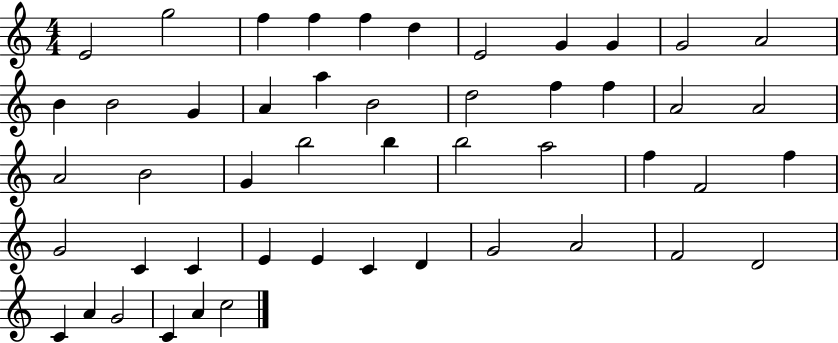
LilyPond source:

{
  \clef treble
  \numericTimeSignature
  \time 4/4
  \key c \major
  e'2 g''2 | f''4 f''4 f''4 d''4 | e'2 g'4 g'4 | g'2 a'2 | \break b'4 b'2 g'4 | a'4 a''4 b'2 | d''2 f''4 f''4 | a'2 a'2 | \break a'2 b'2 | g'4 b''2 b''4 | b''2 a''2 | f''4 f'2 f''4 | \break g'2 c'4 c'4 | e'4 e'4 c'4 d'4 | g'2 a'2 | f'2 d'2 | \break c'4 a'4 g'2 | c'4 a'4 c''2 | \bar "|."
}